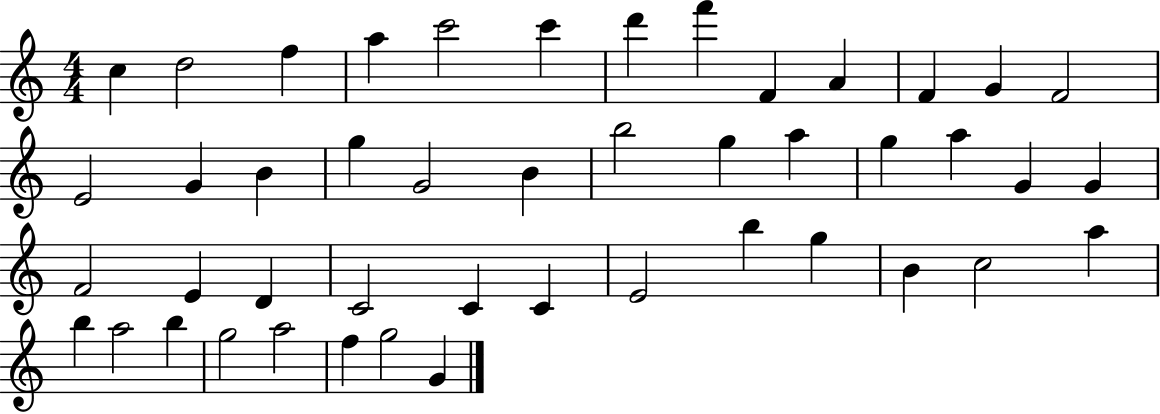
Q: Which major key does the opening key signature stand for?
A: C major